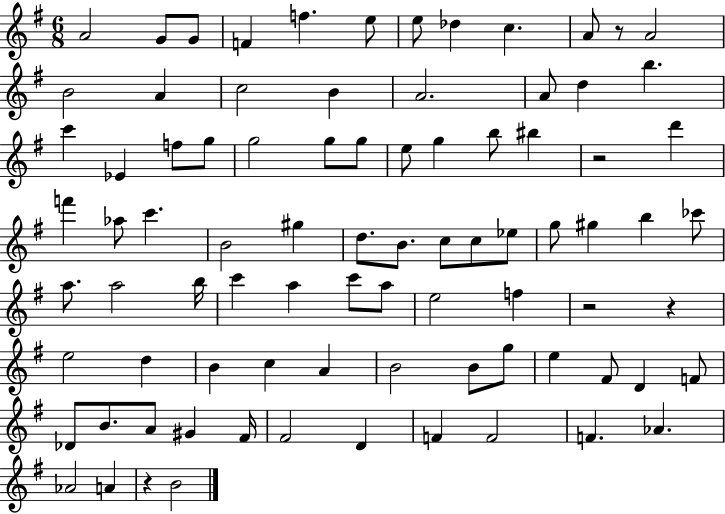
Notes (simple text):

A4/h G4/e G4/e F4/q F5/q. E5/e E5/e Db5/q C5/q. A4/e R/e A4/h B4/h A4/q C5/h B4/q A4/h. A4/e D5/q B5/q. C6/q Eb4/q F5/e G5/e G5/h G5/e G5/e E5/e G5/q B5/e B#5/q R/h D6/q F6/q Ab5/e C6/q. B4/h G#5/q D5/e. B4/e. C5/e C5/e Eb5/e G5/e G#5/q B5/q Cb6/e A5/e. A5/h B5/s C6/q A5/q C6/e A5/e E5/h F5/q R/h R/q E5/h D5/q B4/q C5/q A4/q B4/h B4/e G5/e E5/q F#4/e D4/q F4/e Db4/e B4/e. A4/e G#4/q F#4/s F#4/h D4/q F4/q F4/h F4/q. Ab4/q. Ab4/h A4/q R/q B4/h